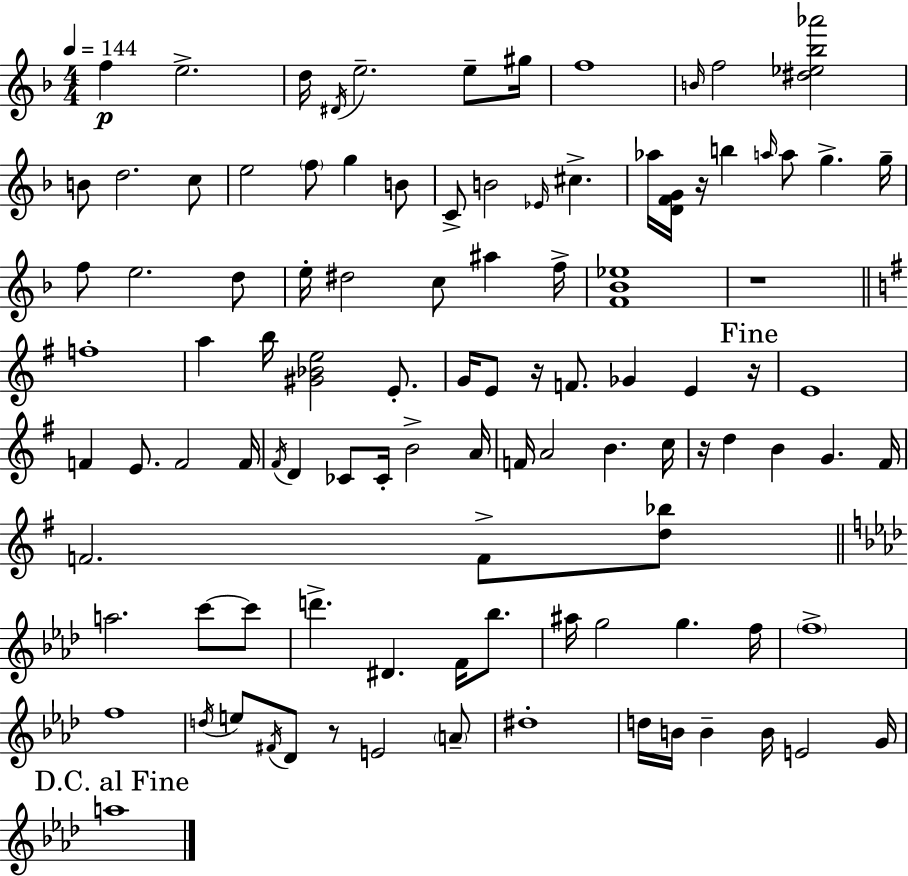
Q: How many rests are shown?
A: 6